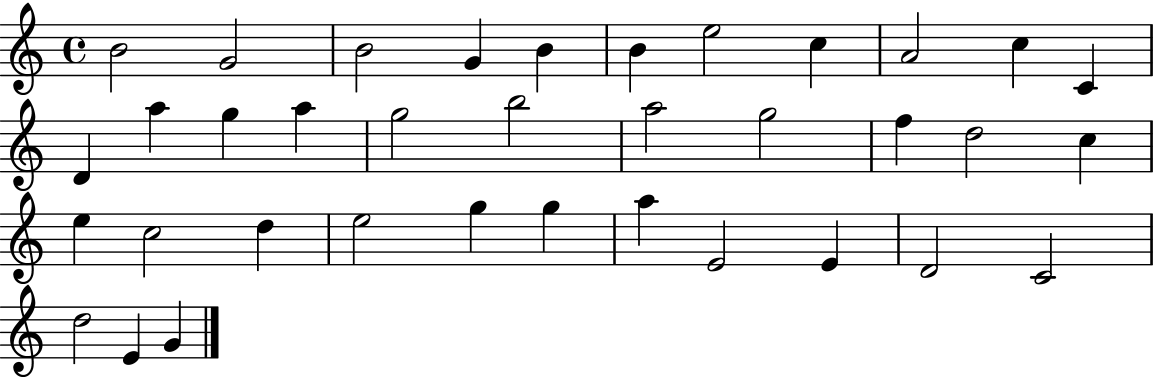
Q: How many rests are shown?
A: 0